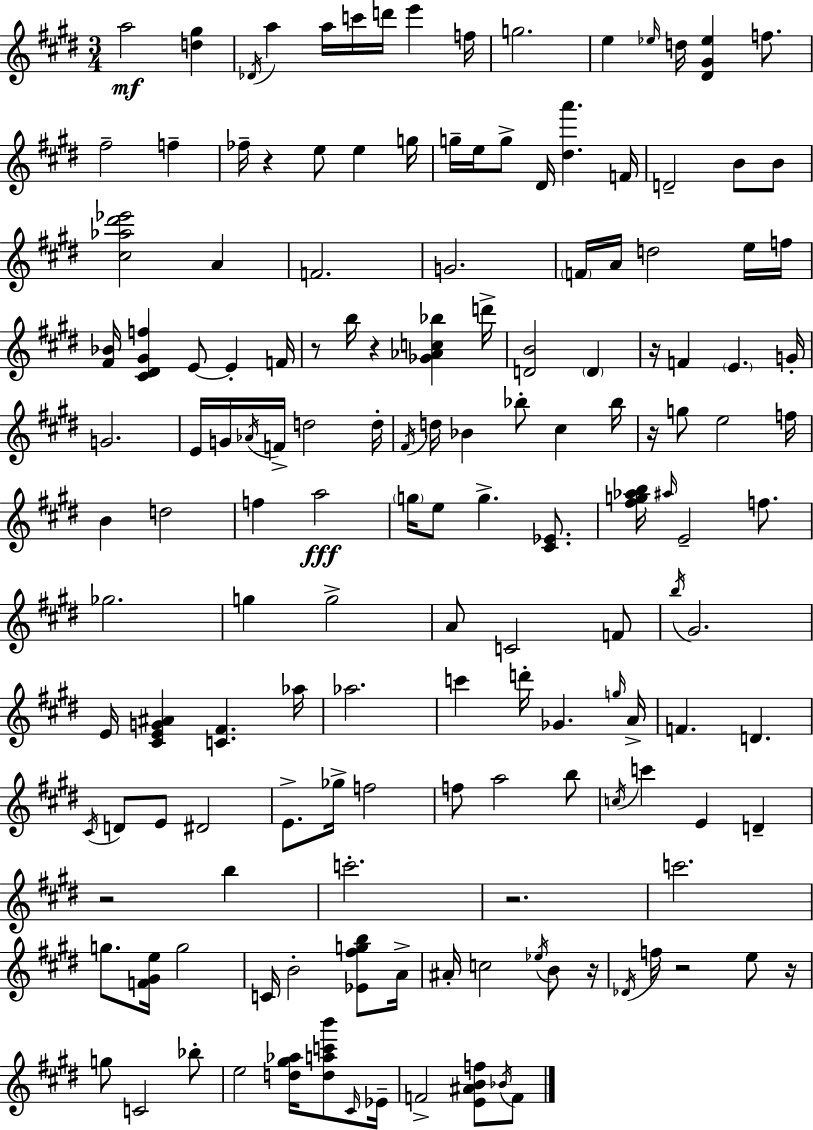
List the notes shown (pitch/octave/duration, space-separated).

A5/h [D5,G#5]/q {Db4/s} A5/q A5/s C6/s D6/s E6/q F5/s G5/h. E5/q {Eb5/s} D5/s [D#4,G#4,Eb5]/q F5/e. F#5/h F5/q Fb5/s R/q E5/e E5/q G5/s G5/s E5/s G5/e D#4/s [D#5,A6]/q. F4/s D4/h B4/e B4/e [C#5,Ab5,D#6,Eb6]/h A4/q F4/h. G4/h. F4/s A4/s D5/h E5/s F5/s [F#4,Bb4]/s [C#4,D#4,G#4,F5]/q E4/e E4/q F4/s R/e B5/s R/q [Gb4,Ab4,C5,Bb5]/q D6/s [D4,B4]/h D4/q R/s F4/q E4/q. G4/s G4/h. E4/s G4/s {Ab4/s} F4/s D5/h D5/s {F#4/s} D5/s Bb4/q Bb5/e C#5/q Bb5/s R/s G5/e E5/h F5/s B4/q D5/h F5/q A5/h G5/s E5/e G5/q. [C#4,Eb4]/e. [F#5,G5,Ab5,B5]/s {A#5/s} E4/h F5/e. Gb5/h. G5/q G5/h A4/e C4/h F4/e {B5/s} G#4/h. E4/s [C#4,E4,G4,A#4]/q [C4,F#4]/q. Ab5/s Ab5/h. C6/q D6/s Gb4/q. {G5/s} A4/s F4/q. D4/q. {C#4/s} D4/e E4/e D#4/h E4/e. Gb5/s F5/h F5/e A5/h B5/e {C5/s} C6/q E4/q D4/q R/h B5/q C6/h. R/h. C6/h. G5/e. [F4,G#4,E5]/s G5/h C4/s B4/h [Eb4,F#5,G5,B5]/e A4/s A#4/s C5/h {Eb5/s} B4/e R/s {Db4/s} F5/s R/h E5/e R/s G5/e C4/h Bb5/e E5/h [D5,G#5,Ab5]/s [D5,A5,C6,B6]/e {C#4/s} Eb4/s F4/h [E4,A#4,B4,F5]/e {Bb4/s} F4/e